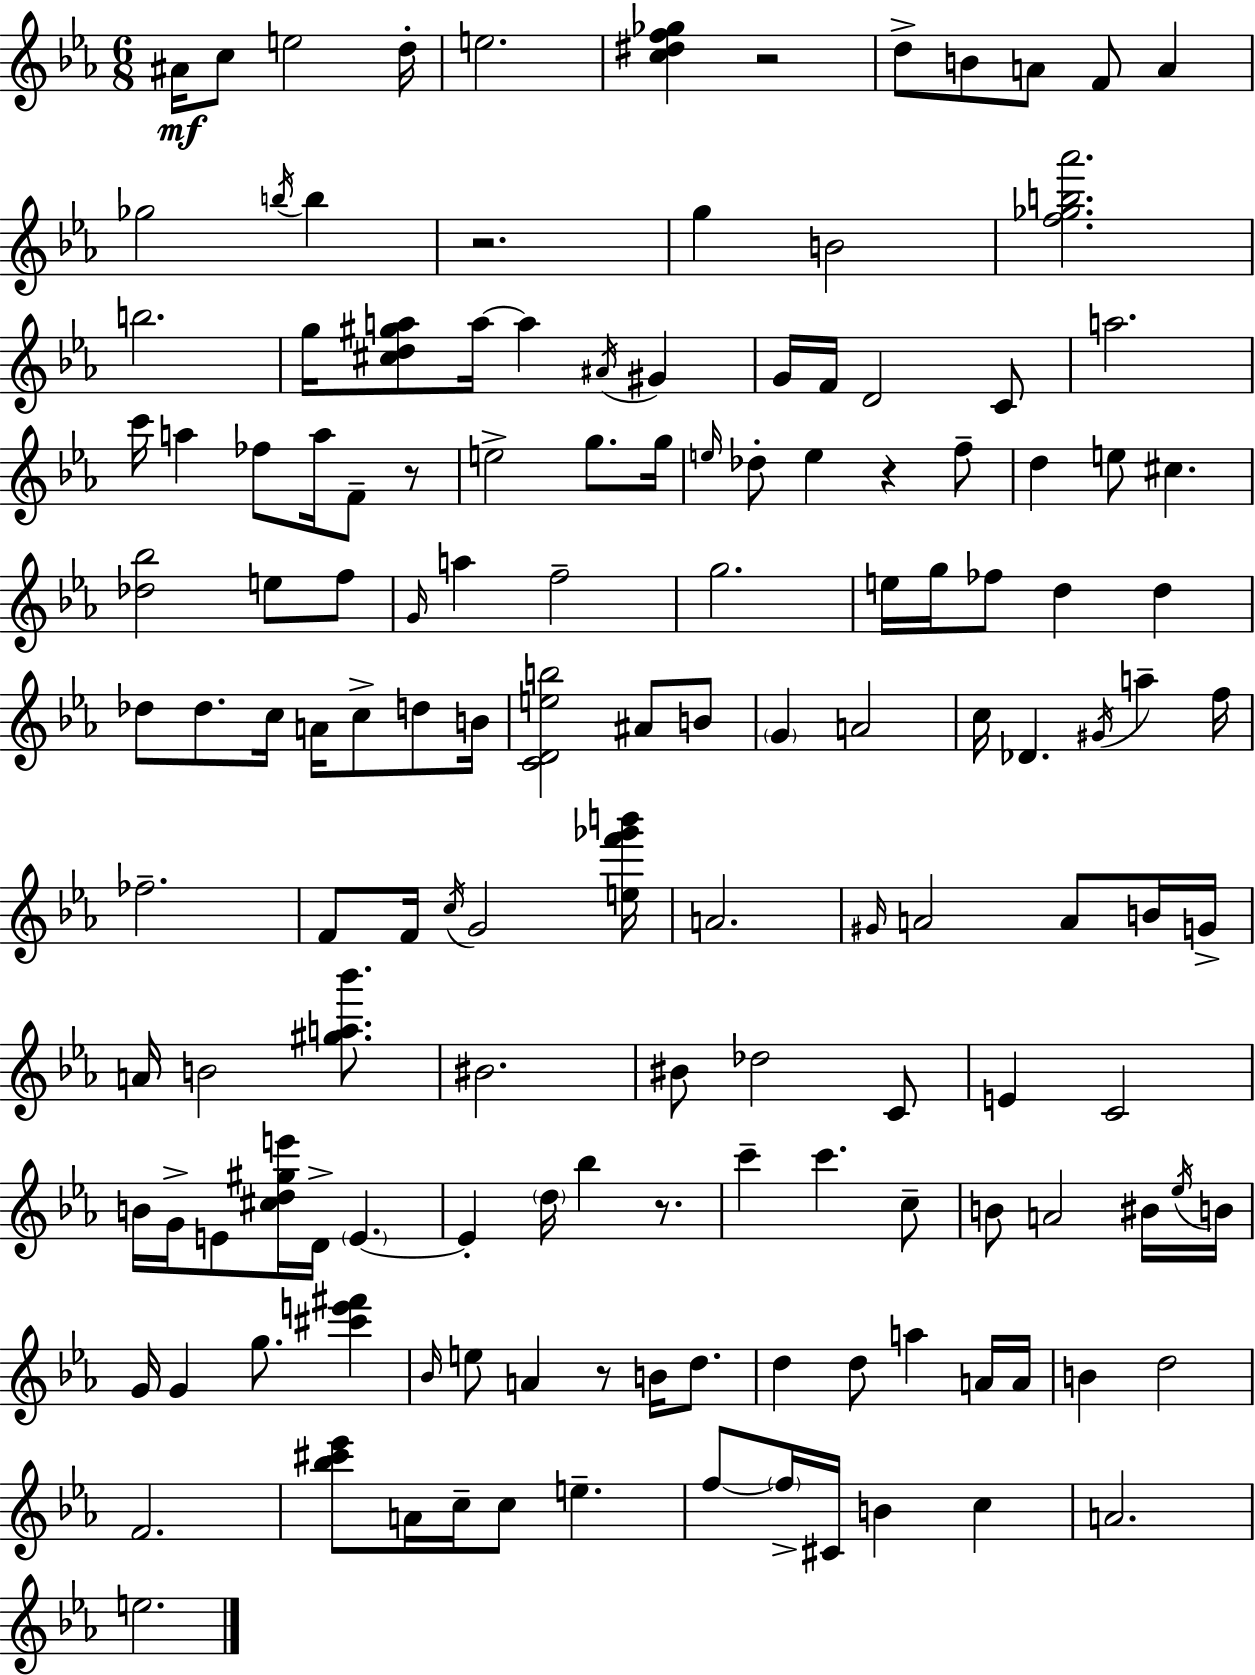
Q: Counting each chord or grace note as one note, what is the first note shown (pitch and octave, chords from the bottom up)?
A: A#4